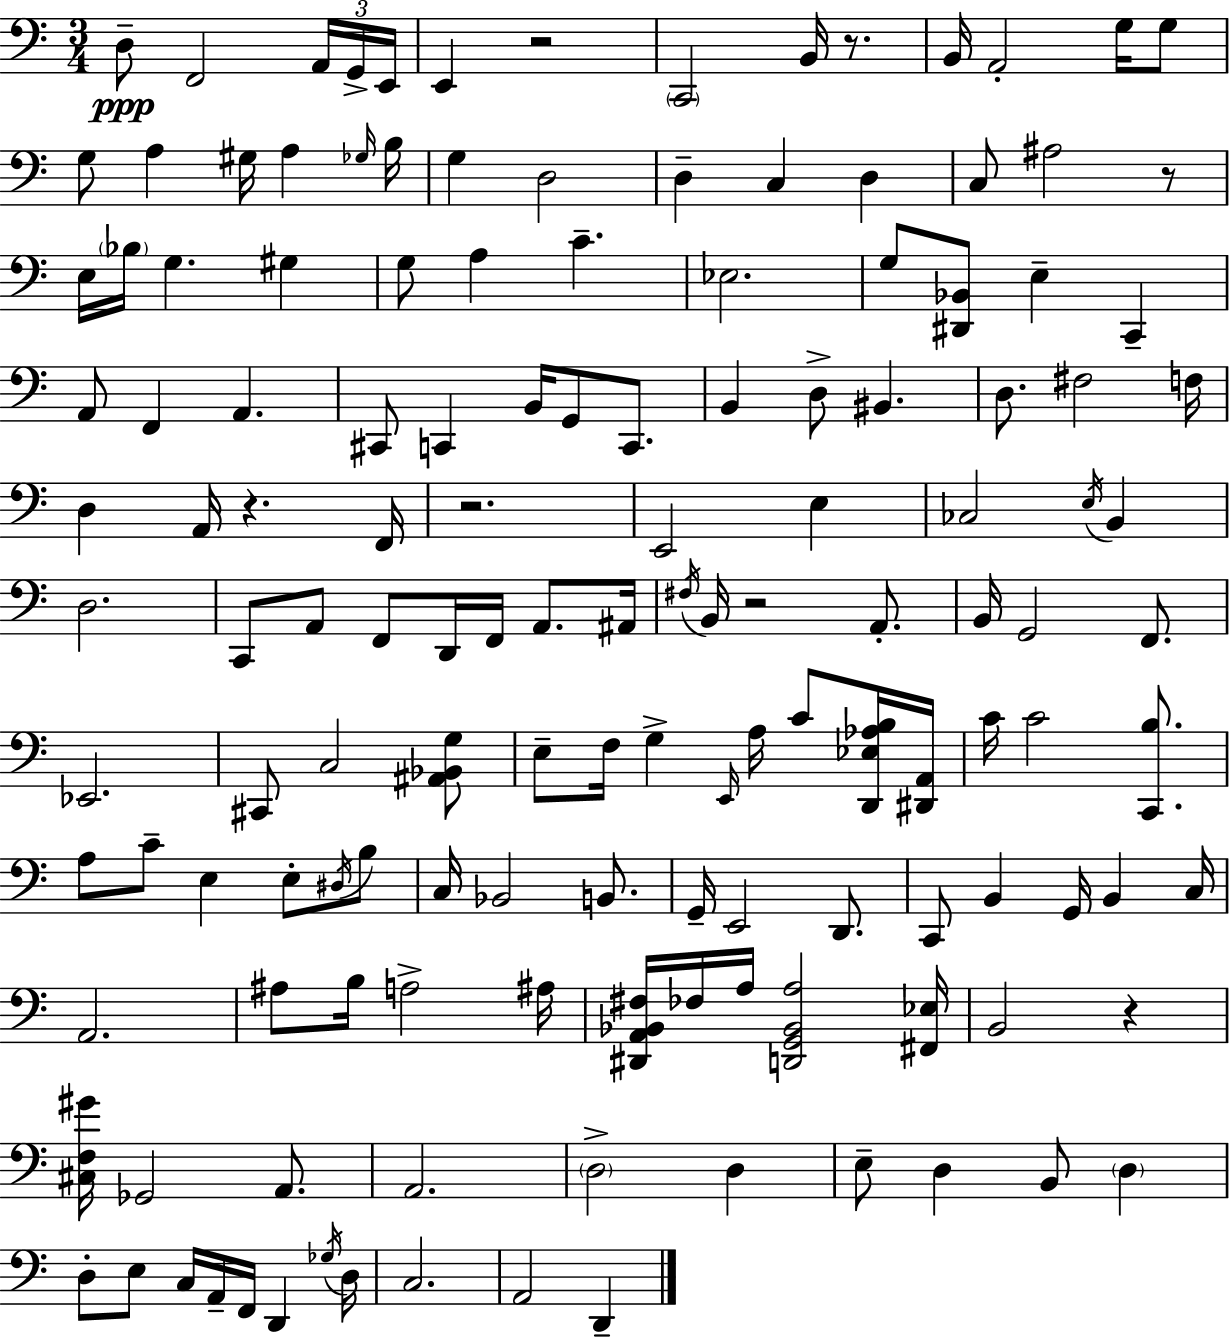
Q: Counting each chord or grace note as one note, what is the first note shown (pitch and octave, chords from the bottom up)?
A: D3